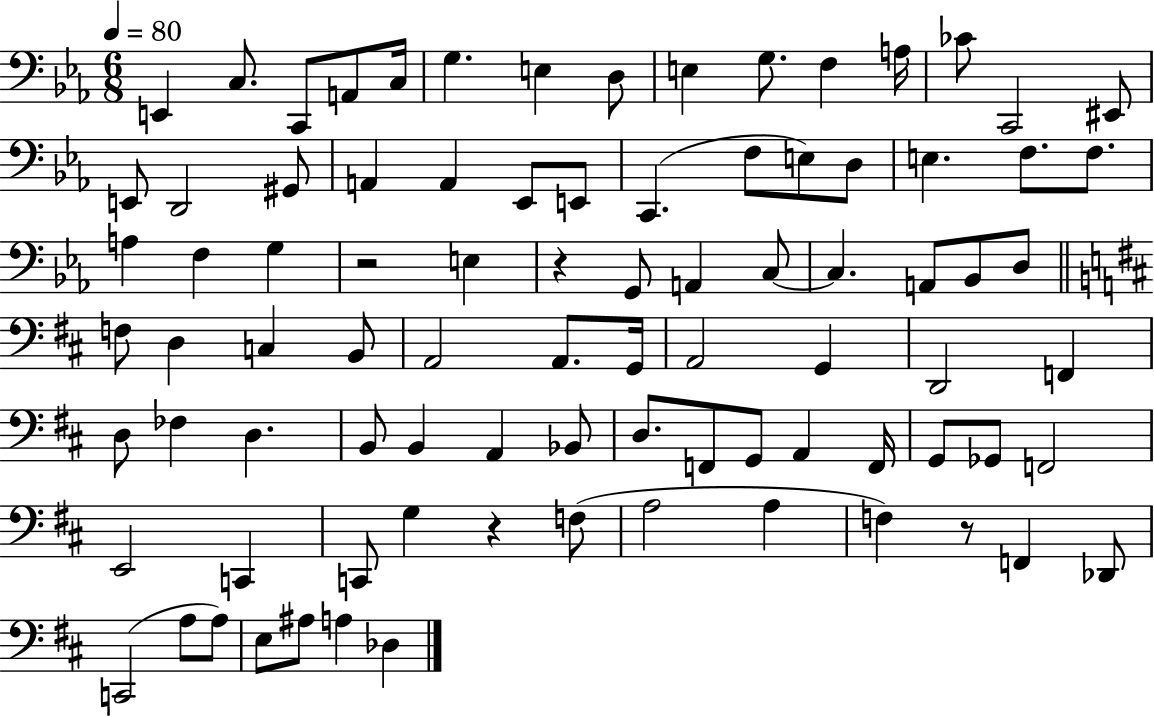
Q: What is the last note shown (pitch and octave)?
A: Db3